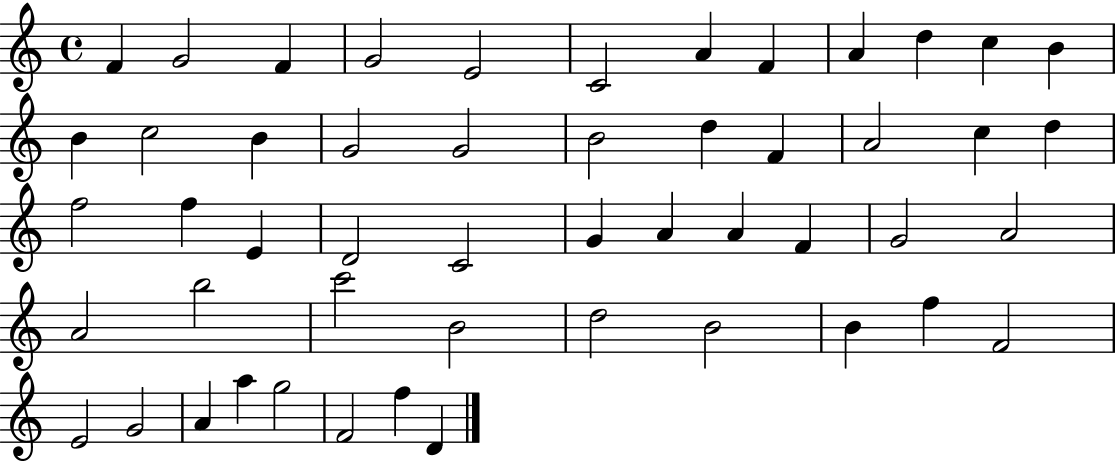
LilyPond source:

{
  \clef treble
  \time 4/4
  \defaultTimeSignature
  \key c \major
  f'4 g'2 f'4 | g'2 e'2 | c'2 a'4 f'4 | a'4 d''4 c''4 b'4 | \break b'4 c''2 b'4 | g'2 g'2 | b'2 d''4 f'4 | a'2 c''4 d''4 | \break f''2 f''4 e'4 | d'2 c'2 | g'4 a'4 a'4 f'4 | g'2 a'2 | \break a'2 b''2 | c'''2 b'2 | d''2 b'2 | b'4 f''4 f'2 | \break e'2 g'2 | a'4 a''4 g''2 | f'2 f''4 d'4 | \bar "|."
}